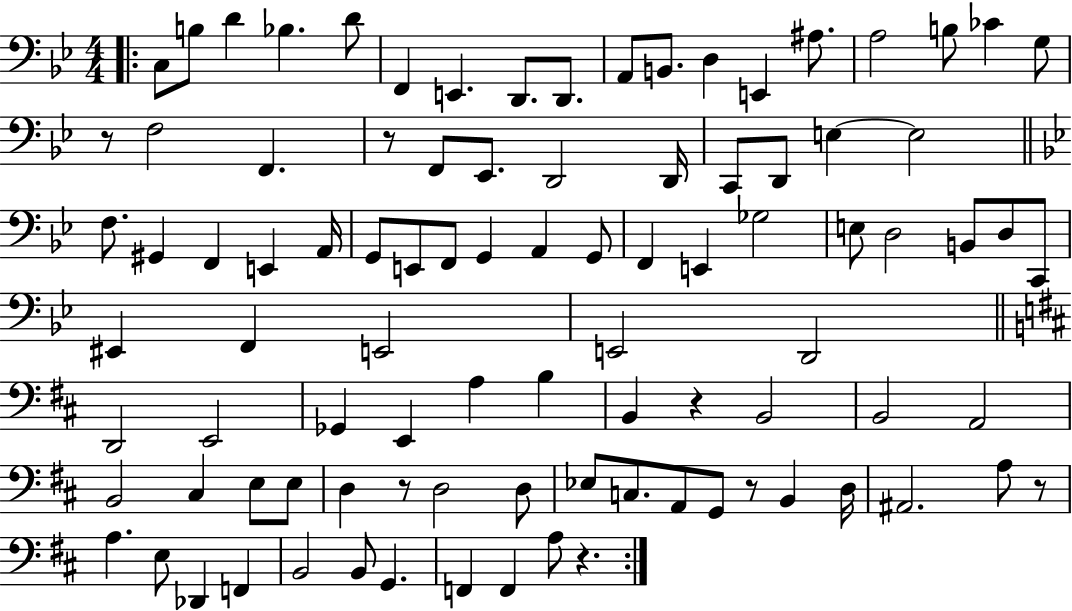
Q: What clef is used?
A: bass